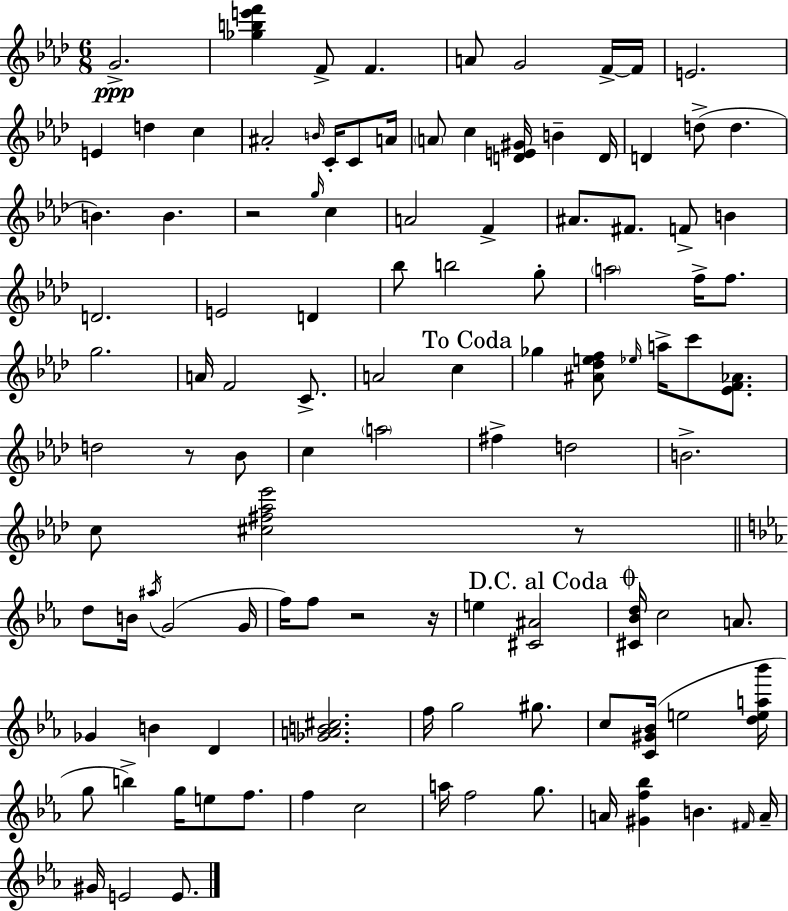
G4/h. [Gb5,B5,E6,F6]/q F4/e F4/q. A4/e G4/h F4/s F4/s E4/h. E4/q D5/q C5/q A#4/h {B4/s} C4/s C4/e A4/s A4/e C5/q [D4,E4,G#4]/s B4/q D4/s D4/q D5/e D5/q. B4/q. B4/q. R/h {G5/s} C5/q A4/h F4/q A#4/e. F#4/e. F4/e B4/q D4/h. E4/h D4/q Bb5/e B5/h G5/e A5/h F5/s F5/e. G5/h. A4/s F4/h C4/e. A4/h C5/q Gb5/q [A#4,Db5,E5,F5]/e {Eb5/s} A5/s C6/e [Eb4,F4,Ab4]/e. D5/h R/e Bb4/e C5/q A5/h F#5/q D5/h B4/h. C5/e [C#5,F#5,Ab5,Eb6]/h R/e D5/e B4/s {A#5/s} G4/h G4/s F5/s F5/e R/h R/s E5/q [C#4,A#4]/h [C#4,Bb4,D5]/s C5/h A4/e. Gb4/q B4/q D4/q [Gb4,A4,B4,C#5]/h. F5/s G5/h G#5/e. C5/e [C4,G#4,Bb4]/s E5/h [D5,E5,A5,Bb6]/s G5/e B5/q G5/s E5/e F5/e. F5/q C5/h A5/s F5/h G5/e. A4/s [G#4,F5,Bb5]/q B4/q. {F#4/s} A4/s G#4/s E4/h E4/e.